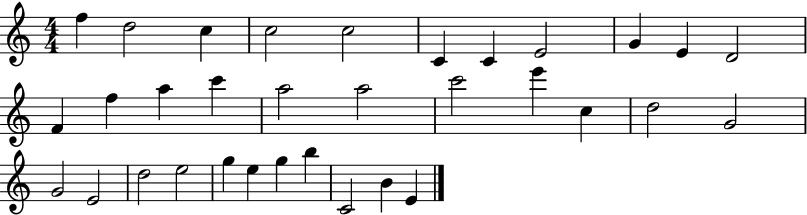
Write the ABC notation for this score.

X:1
T:
M:4/4
L:1/8
K:C
f2 d4 c2 | c4 c4 | C2 C2 E4 | G2 E2 D4 |
F2 f2 a2 c'2 | a4 a4 | c'4 e'2 c2 | d4 G4 |
G4 E4 | d4 e4 | g2 e2 g2 b2 | C4 B2 E2 |]